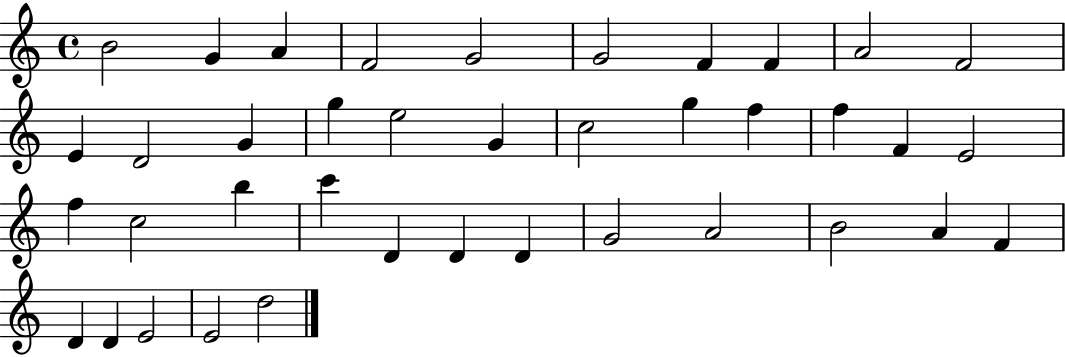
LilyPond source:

{
  \clef treble
  \time 4/4
  \defaultTimeSignature
  \key c \major
  b'2 g'4 a'4 | f'2 g'2 | g'2 f'4 f'4 | a'2 f'2 | \break e'4 d'2 g'4 | g''4 e''2 g'4 | c''2 g''4 f''4 | f''4 f'4 e'2 | \break f''4 c''2 b''4 | c'''4 d'4 d'4 d'4 | g'2 a'2 | b'2 a'4 f'4 | \break d'4 d'4 e'2 | e'2 d''2 | \bar "|."
}